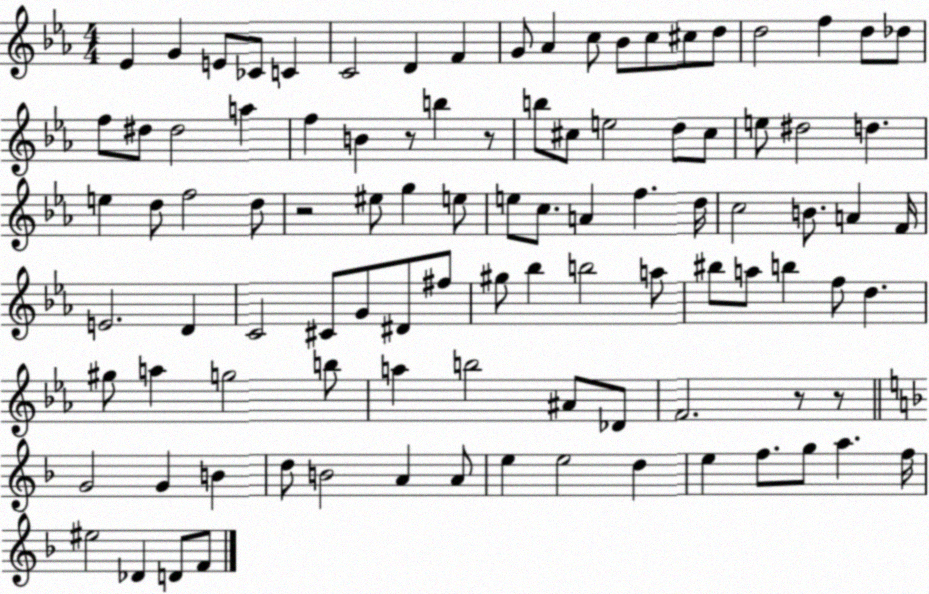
X:1
T:
M:4/4
L:1/8
K:Eb
E2 G2 =E _C =C2 | C4 D2 F2 | G A2 c B c ^c d | d4 f2 d _d |
f ^d ^d4 =a2 | f2 =B2 z =b2 z | =b ^c =e4 d ^c | =e ^d4 =d3 |
=e2 d f4 d | z4 ^e g2 =e | =e c3/2 =A2 f3 d/2 | c4 =B3/2 =A2 F/2 |
=E6 D2 | C4 ^C G ^D ^f | ^g b2 =b4 =a | ^b =a =b2 f d3 |
^g =a2 =g4 =b | =a2 =b4 ^A _D | F6 z z ||
K:F
G4 G2 =B2 | d =B4 A2 A | e2 e4 d2 | e2 f3/2 g a3 f/2 |
^e4 _D2 =D F |]